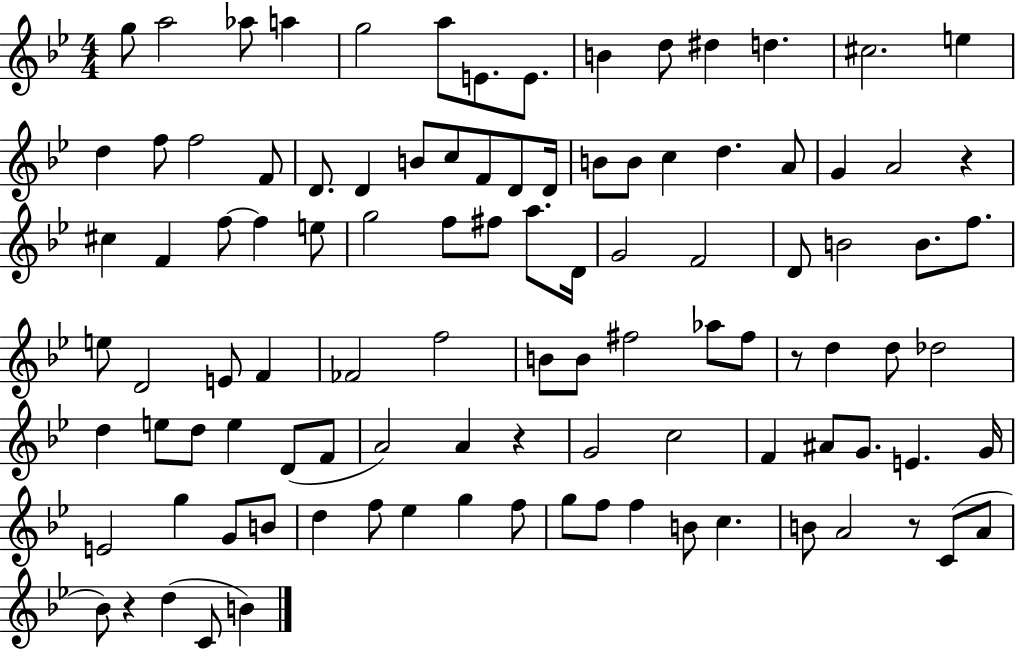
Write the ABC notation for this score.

X:1
T:
M:4/4
L:1/8
K:Bb
g a4 _a =a2 | g4 a =E3/2 =E3/2 | =B2 d ^d2 =d3 | ^c6 =e2 |
d2 f f4 F | D3/2 D2 =B c F D D/2 | =B =B c2 d3 A | G2 A4 z2 |
^c2 F2 f- f2 =e | g4 f ^f a3/2 D/2 | G4 F4 | D =B4 =B3/2 f3/2 |
=e D4 =E F2 | _F4 =f4 | =B =B ^f4 _a ^f | z d2 d _d4 |
d2 =e d =e2 (D F | A4) A2 z2 | G4 c4 | F2 ^A G3/2 =E3 G/2 |
=E4 g2 G =B | d2 f e2 g2 f | g f f2 =B c3 | =B A4 z (C A |
B) z2 (d2 C =B2) |]